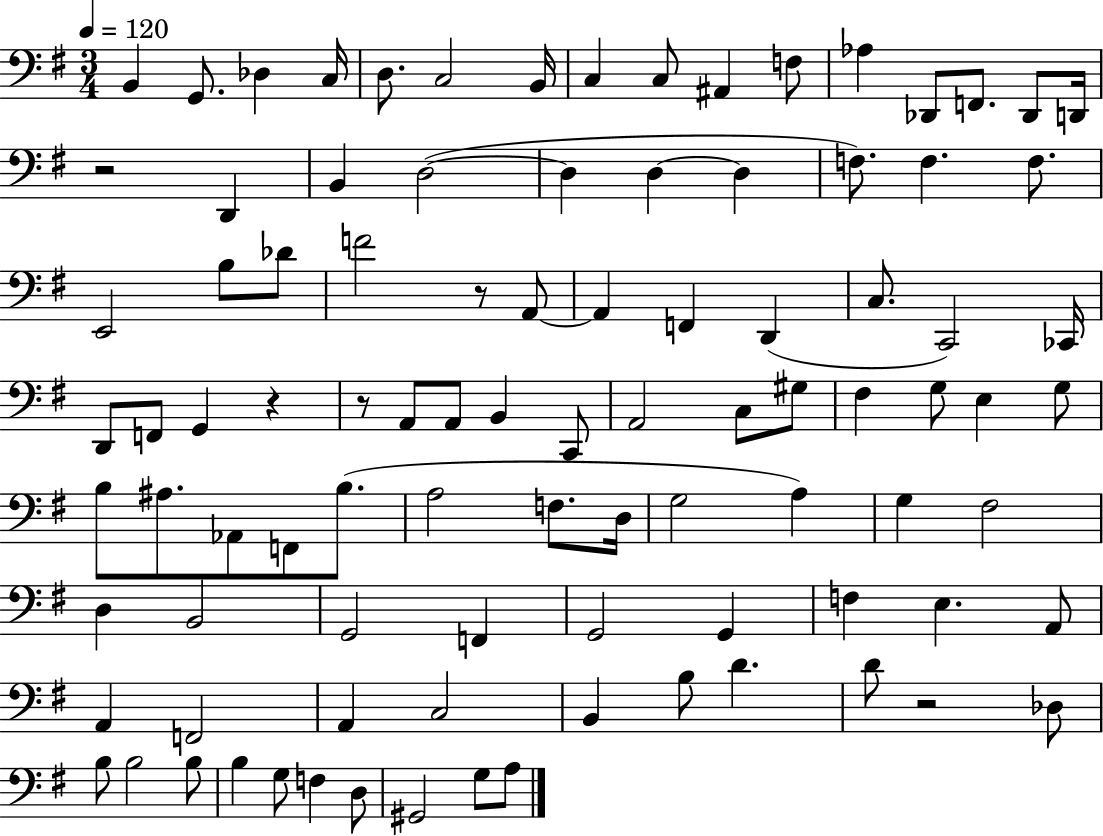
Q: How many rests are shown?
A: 5